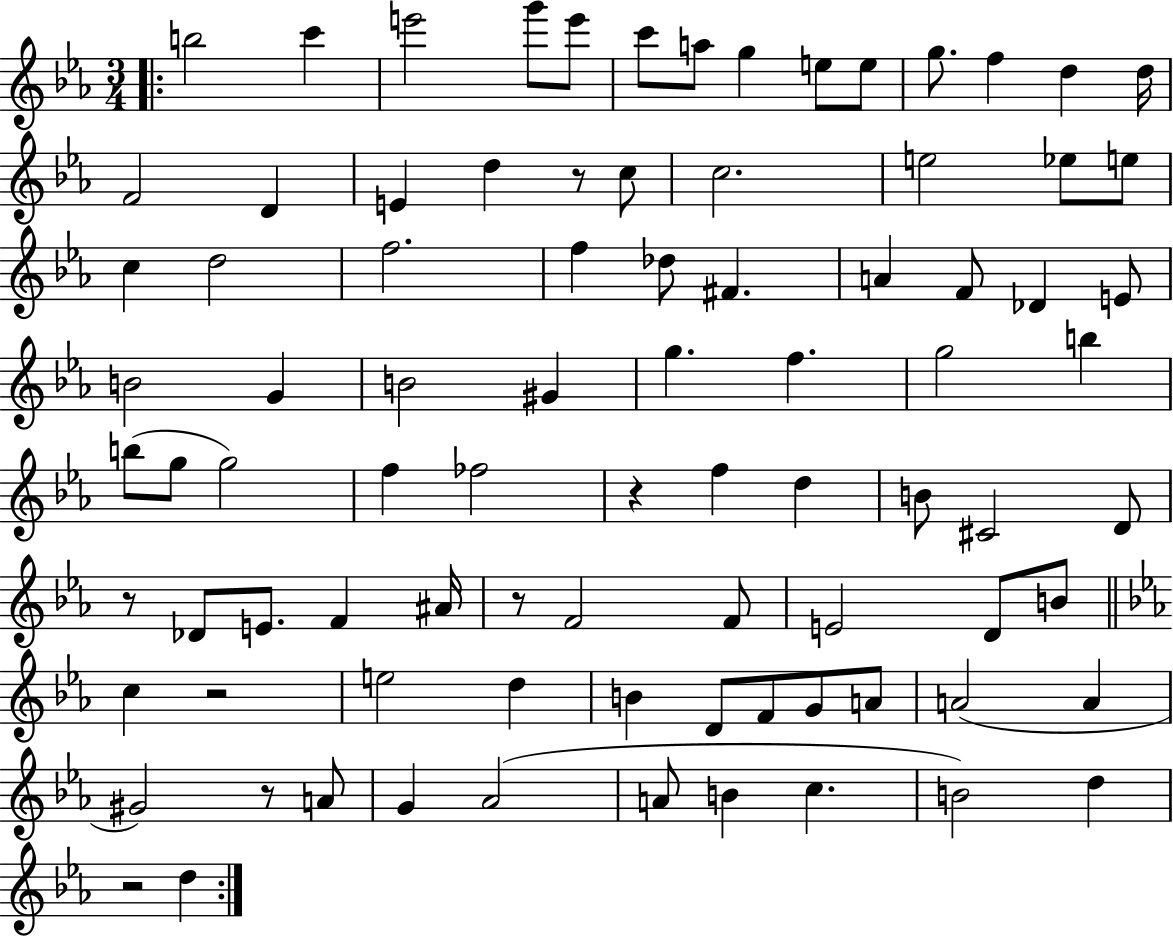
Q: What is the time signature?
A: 3/4